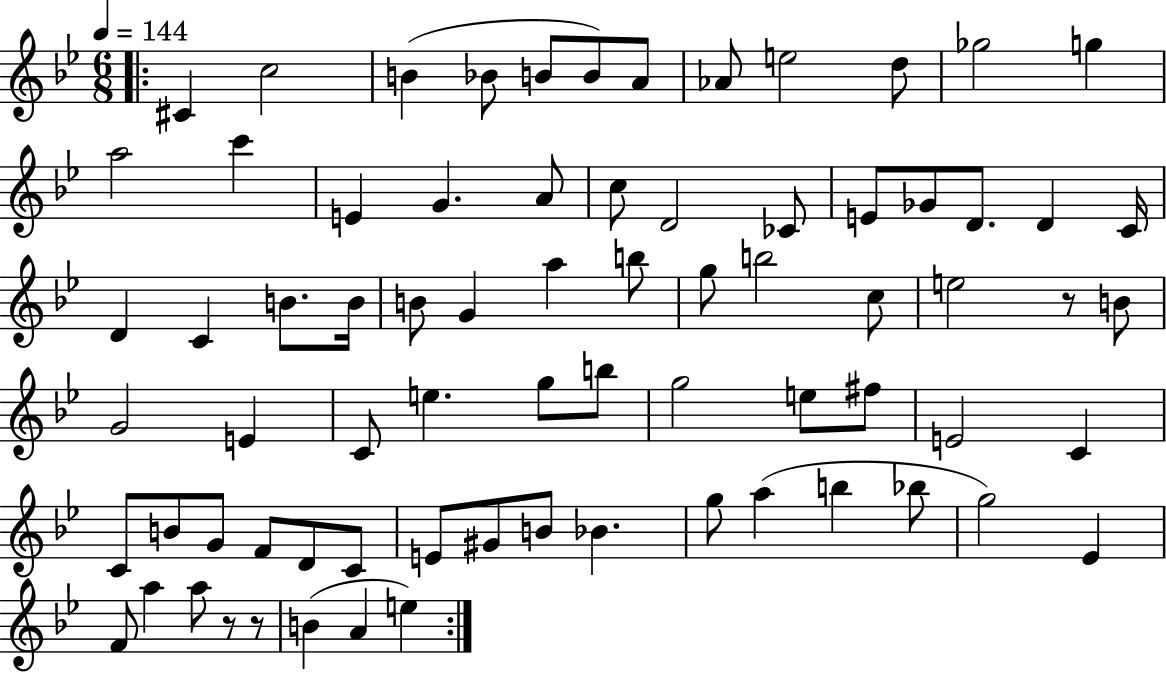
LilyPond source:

{
  \clef treble
  \numericTimeSignature
  \time 6/8
  \key bes \major
  \tempo 4 = 144
  \repeat volta 2 { \bar ".|:" cis'4 c''2 | b'4( bes'8 b'8 b'8) a'8 | aes'8 e''2 d''8 | ges''2 g''4 | \break a''2 c'''4 | e'4 g'4. a'8 | c''8 d'2 ces'8 | e'8 ges'8 d'8. d'4 c'16 | \break d'4 c'4 b'8. b'16 | b'8 g'4 a''4 b''8 | g''8 b''2 c''8 | e''2 r8 b'8 | \break g'2 e'4 | c'8 e''4. g''8 b''8 | g''2 e''8 fis''8 | e'2 c'4 | \break c'8 b'8 g'8 f'8 d'8 c'8 | e'8 gis'8 b'8 bes'4. | g''8 a''4( b''4 bes''8 | g''2) ees'4 | \break f'8 a''4 a''8 r8 r8 | b'4( a'4 e''4) | }
}